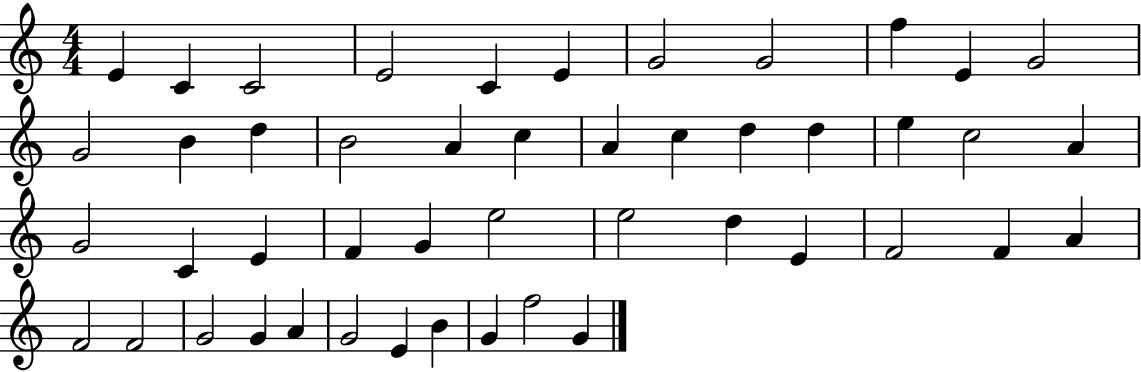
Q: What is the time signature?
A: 4/4